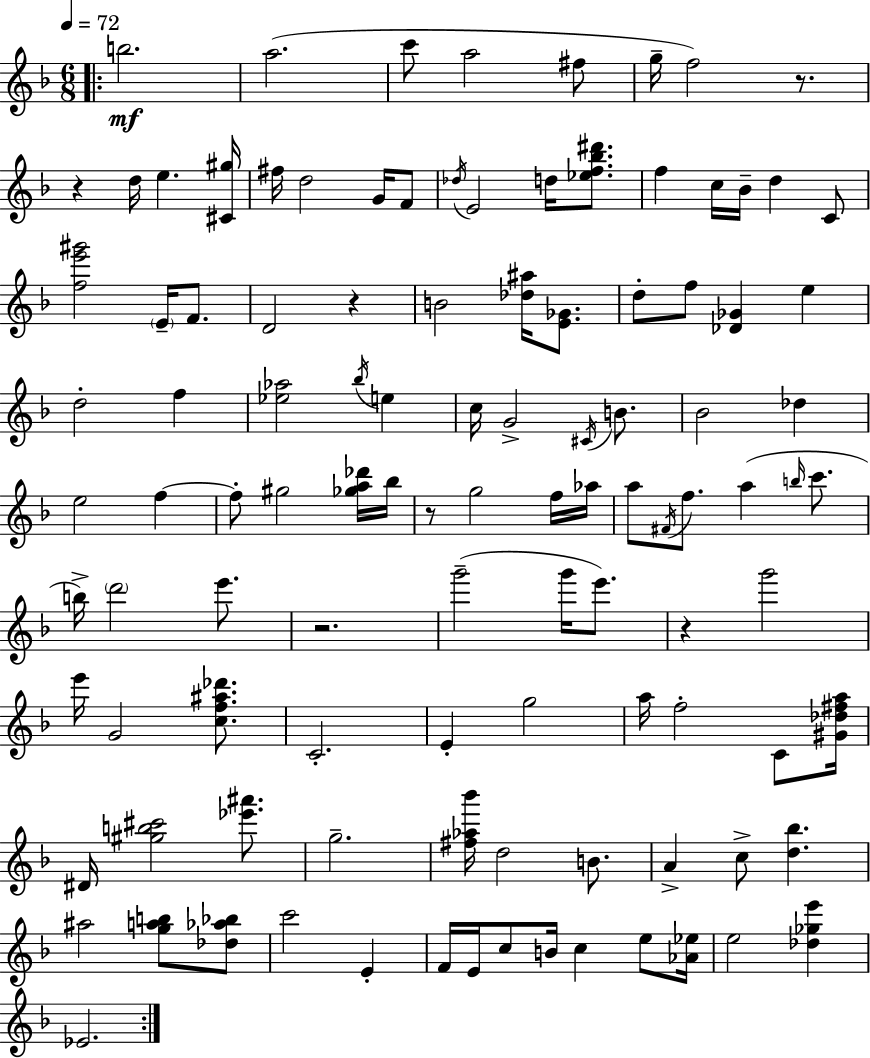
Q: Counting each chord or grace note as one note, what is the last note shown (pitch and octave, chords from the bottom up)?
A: Eb4